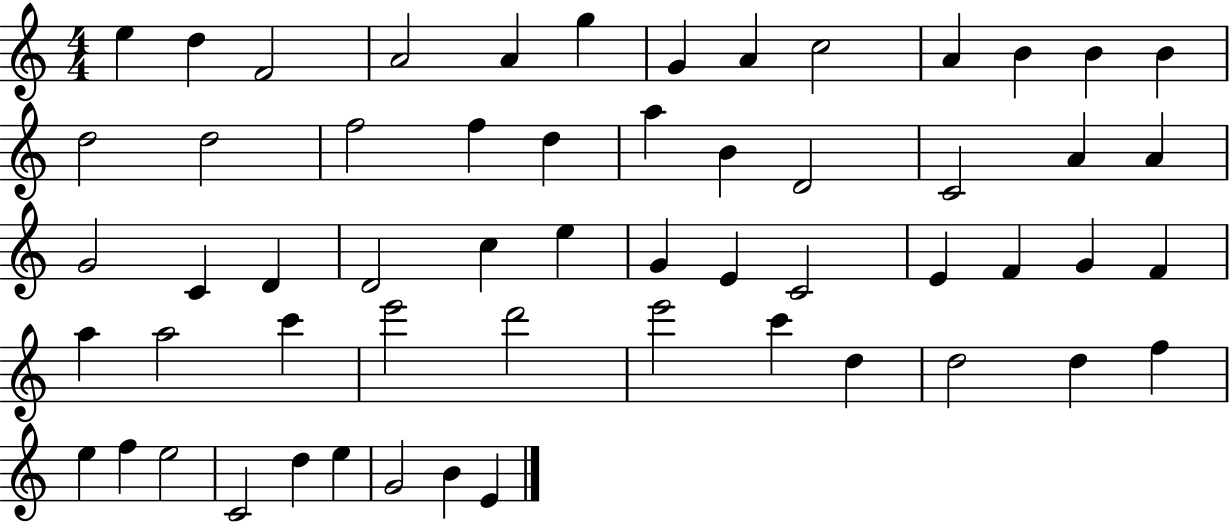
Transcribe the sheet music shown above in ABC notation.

X:1
T:
M:4/4
L:1/8
K:C
e2 d2 F4 | A4 A2 g2 | G2 A2 c4 | A2 B2 B2 B2 |
d4 d4 | f4 f2 d2 | a2 B2 D4 | C4 A2 A2 |
G4 C2 D2 | D4 c2 e2 | G2 E2 C4 | E2 F2 G2 F2 |
a2 a4 c'2 | e'4 d'4 | e'4 c'2 d2 | d4 d2 f2 |
e2 f2 e4 | C4 d2 e2 | G4 B2 E2 |]